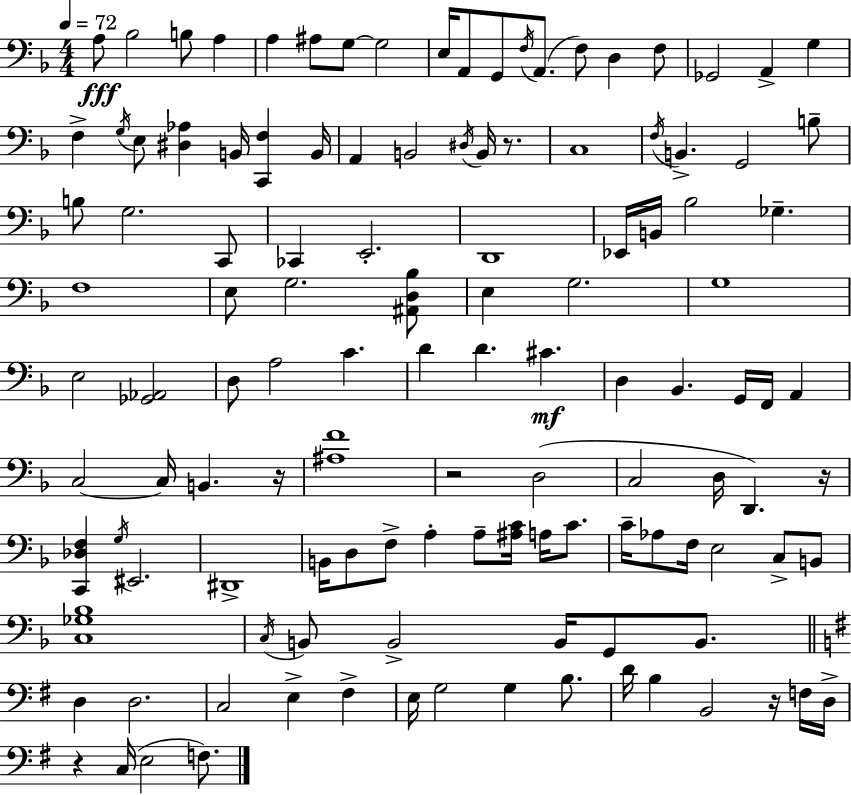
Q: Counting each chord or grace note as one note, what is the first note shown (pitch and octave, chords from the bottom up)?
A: A3